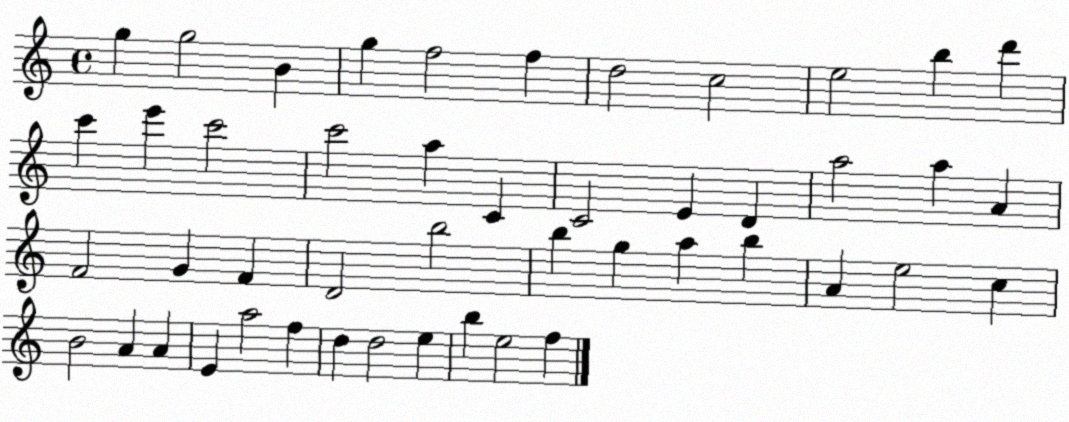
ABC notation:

X:1
T:
M:C
L:1/8
K:C
g2 g4 B2 | g2 f4 f2 | d4 c4 | e4 b2 d'2 |
c'2 e'2 c'4 | c'4 a2 C2 | C4 E2 D2 | a4 a2 A2 |
F4 G2 F2 | D4 b4 | b2 g2 a2 b2 | A2 e4 c2 |
B4 A2 A2 | E2 a4 f2 | d2 d4 e2 | b2 e4 f2 |]